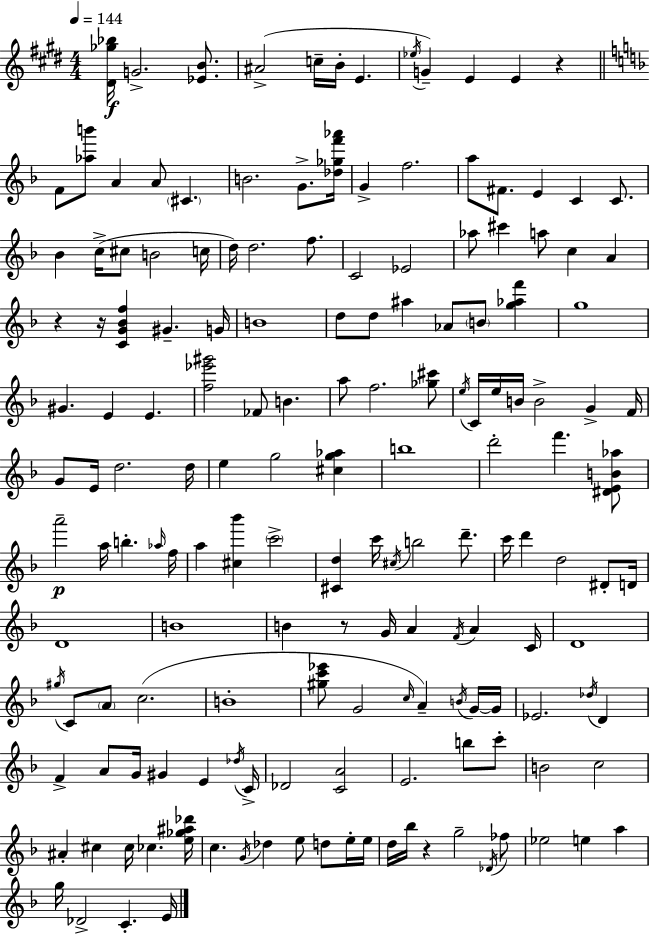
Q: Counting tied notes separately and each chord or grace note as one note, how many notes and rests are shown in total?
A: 164